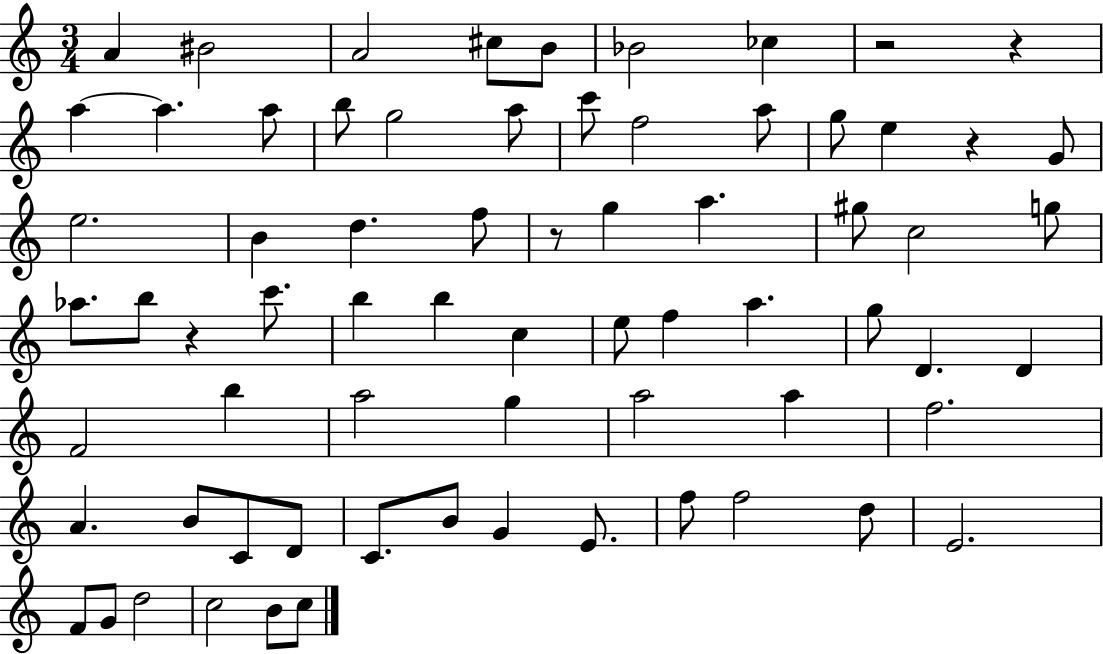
{
  \clef treble
  \numericTimeSignature
  \time 3/4
  \key c \major
  a'4 bis'2 | a'2 cis''8 b'8 | bes'2 ces''4 | r2 r4 | \break a''4~ a''4. a''8 | b''8 g''2 a''8 | c'''8 f''2 a''8 | g''8 e''4 r4 g'8 | \break e''2. | b'4 d''4. f''8 | r8 g''4 a''4. | gis''8 c''2 g''8 | \break aes''8. b''8 r4 c'''8. | b''4 b''4 c''4 | e''8 f''4 a''4. | g''8 d'4. d'4 | \break f'2 b''4 | a''2 g''4 | a''2 a''4 | f''2. | \break a'4. b'8 c'8 d'8 | c'8. b'8 g'4 e'8. | f''8 f''2 d''8 | e'2. | \break f'8 g'8 d''2 | c''2 b'8 c''8 | \bar "|."
}